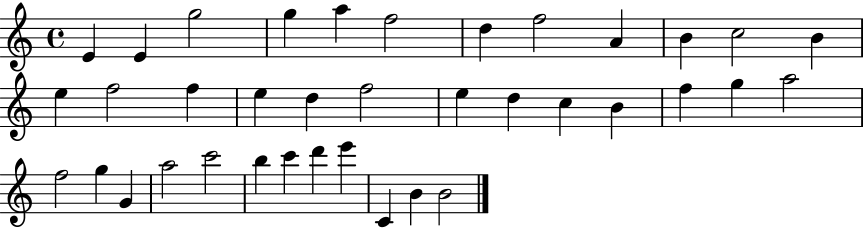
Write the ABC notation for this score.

X:1
T:
M:C
L:1/8
K:C
E2 E2 g4 | g2 a2 f4 | d2 f4 A2 | B2 c4 B2 |
e2 f4 f2 | e2 d2 f4 | e2 d2 c2 B2 | f2 g2 a4 |
f4 g2 G2 | a4 c'4 | b2 c'2 d'2 e'2 | C2 B2 B4 |]